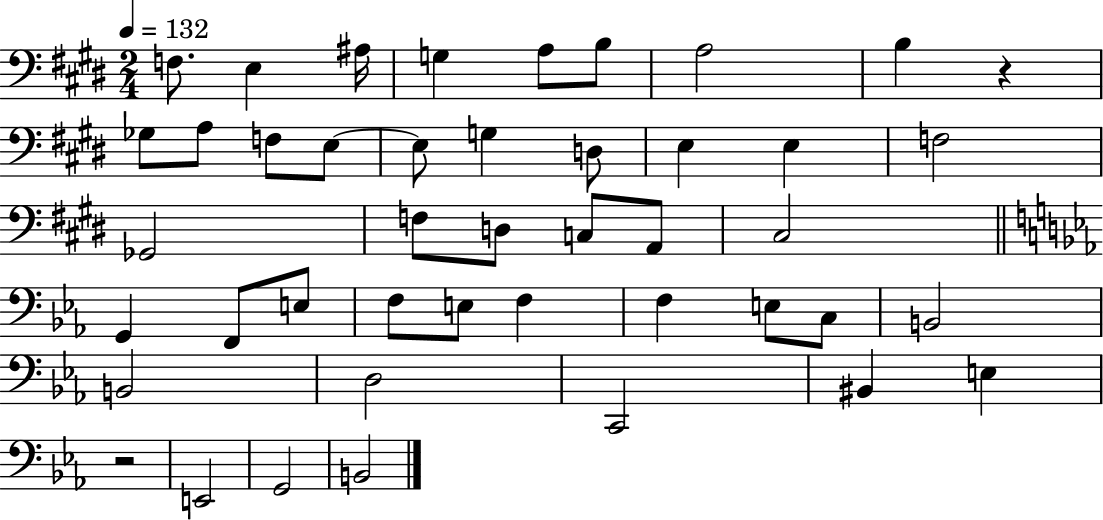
F3/e. E3/q A#3/s G3/q A3/e B3/e A3/h B3/q R/q Gb3/e A3/e F3/e E3/e E3/e G3/q D3/e E3/q E3/q F3/h Gb2/h F3/e D3/e C3/e A2/e C#3/h G2/q F2/e E3/e F3/e E3/e F3/q F3/q E3/e C3/e B2/h B2/h D3/h C2/h B#2/q E3/q R/h E2/h G2/h B2/h